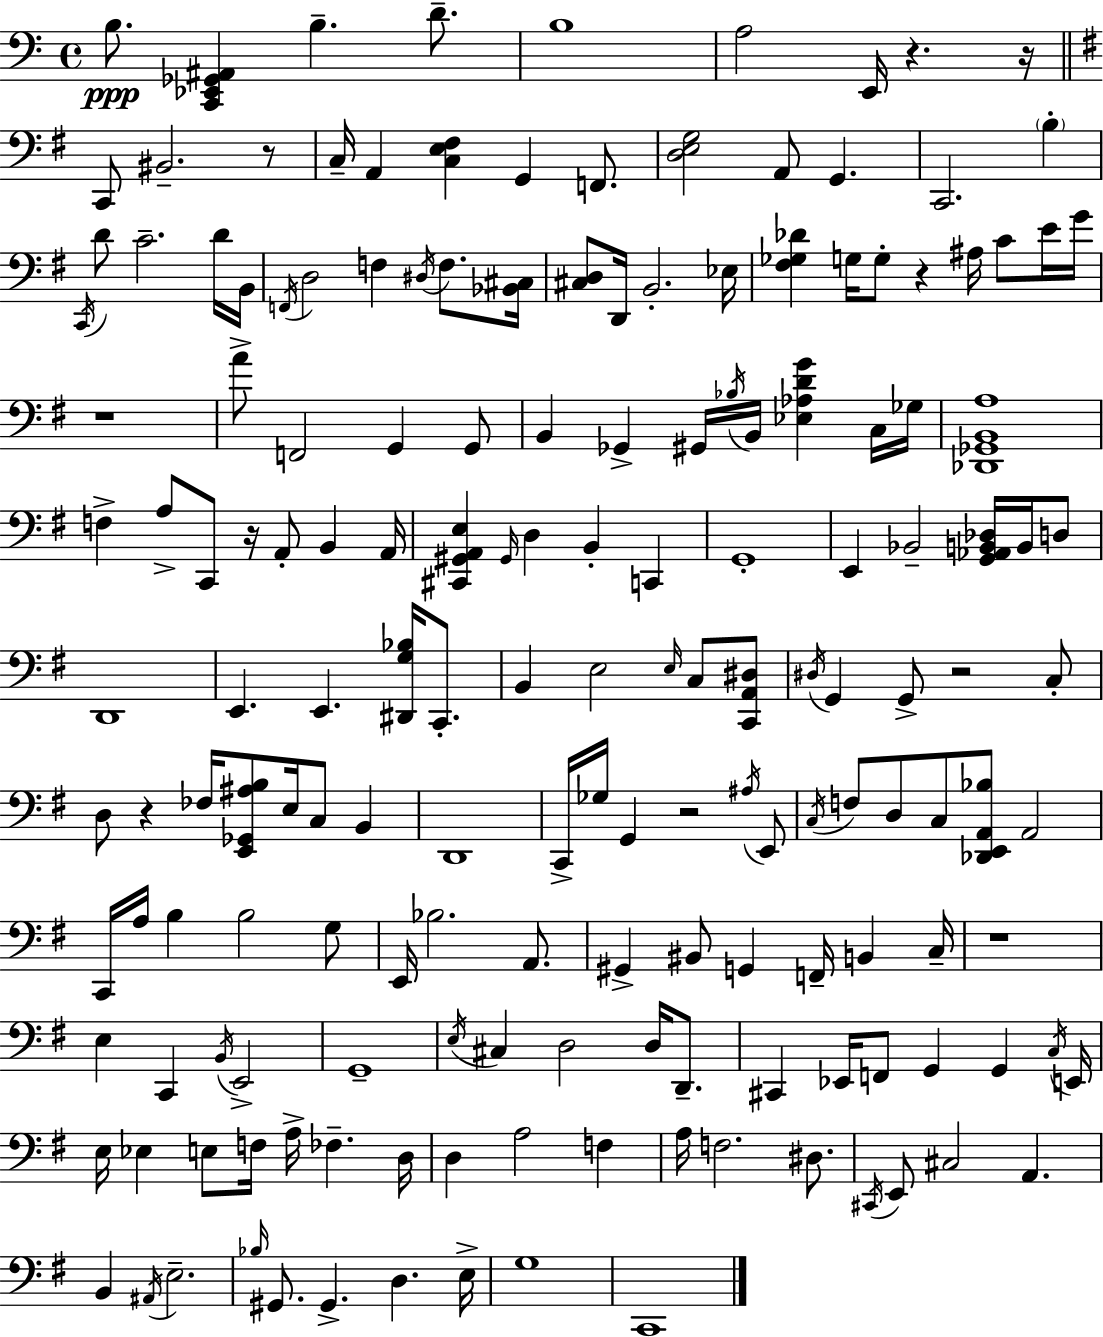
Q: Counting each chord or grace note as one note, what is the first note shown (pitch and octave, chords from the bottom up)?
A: B3